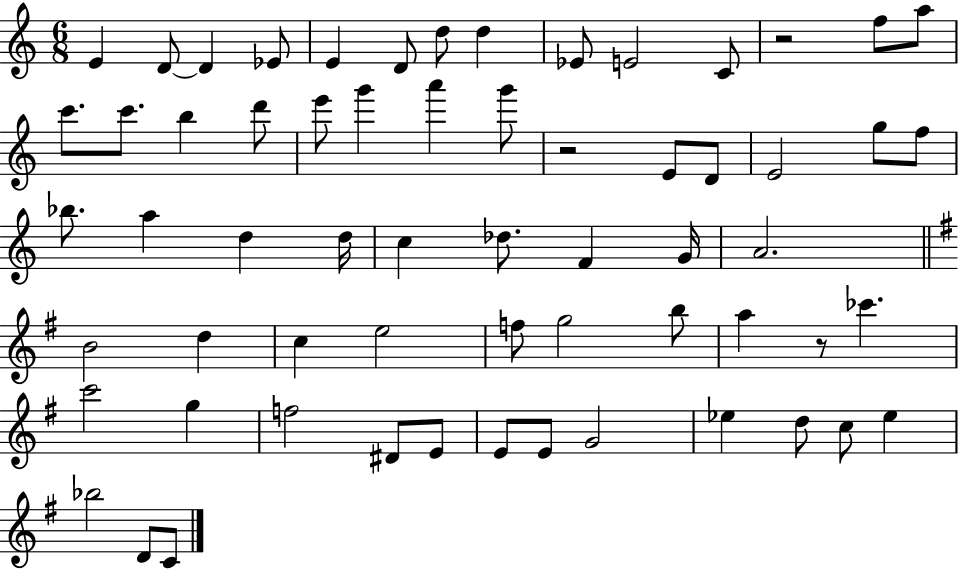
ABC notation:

X:1
T:
M:6/8
L:1/8
K:C
E2 D- D2 _E | E2 D d d2 | _E =E4 C | z4 f a |
c'3/2 c'3/2 b2 d' | e' g'2 a'2 g' | z4 E D | E4 g f |
_b3/2 a2 d2 d/2 | c2 _d3/2 F2 G/2 | A6 ||
K:G
B4 d2 | c2 e4 | =f g4 b | a2 z _c'3 |
c'4 g2 | =f4 ^D E | E E G4 | _e2 d c _e2 |
_b4 D C |]